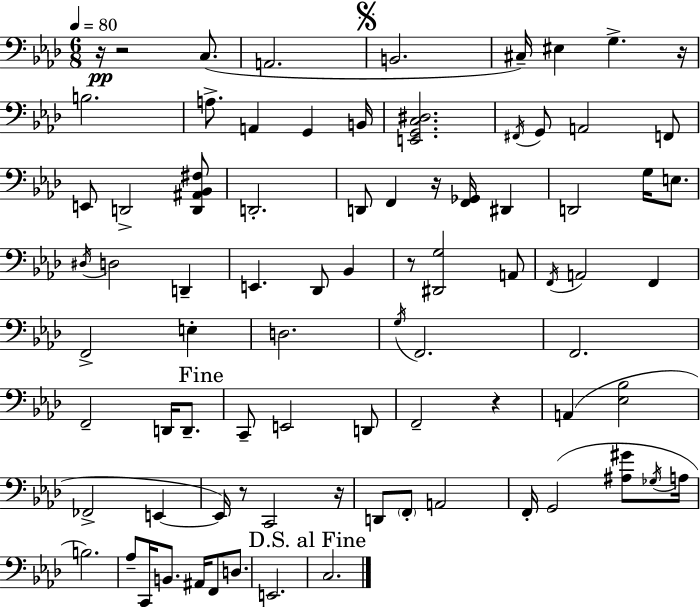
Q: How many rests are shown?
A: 8